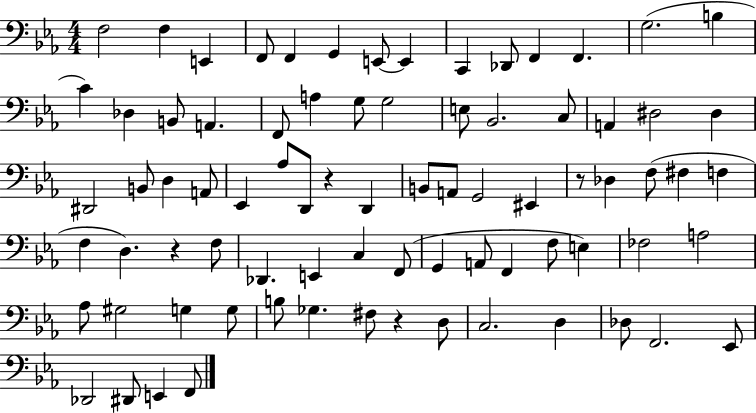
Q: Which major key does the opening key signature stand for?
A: Eb major